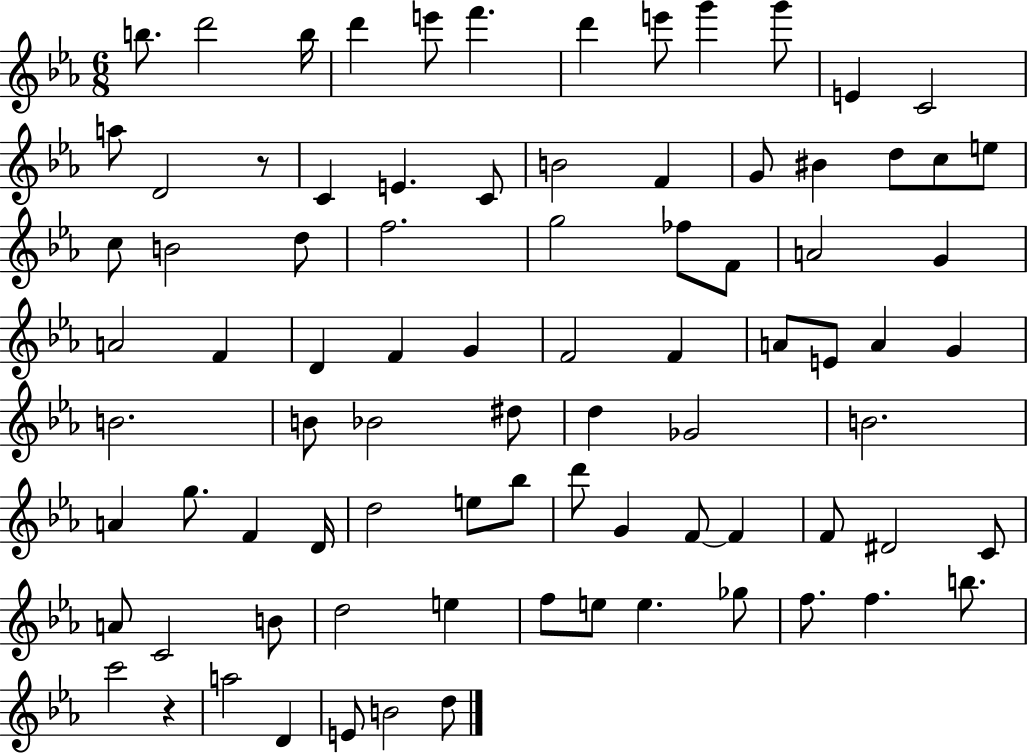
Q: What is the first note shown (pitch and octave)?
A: B5